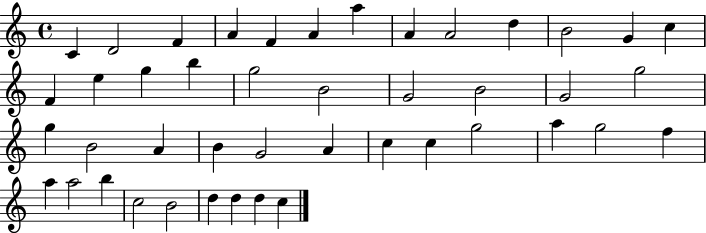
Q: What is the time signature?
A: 4/4